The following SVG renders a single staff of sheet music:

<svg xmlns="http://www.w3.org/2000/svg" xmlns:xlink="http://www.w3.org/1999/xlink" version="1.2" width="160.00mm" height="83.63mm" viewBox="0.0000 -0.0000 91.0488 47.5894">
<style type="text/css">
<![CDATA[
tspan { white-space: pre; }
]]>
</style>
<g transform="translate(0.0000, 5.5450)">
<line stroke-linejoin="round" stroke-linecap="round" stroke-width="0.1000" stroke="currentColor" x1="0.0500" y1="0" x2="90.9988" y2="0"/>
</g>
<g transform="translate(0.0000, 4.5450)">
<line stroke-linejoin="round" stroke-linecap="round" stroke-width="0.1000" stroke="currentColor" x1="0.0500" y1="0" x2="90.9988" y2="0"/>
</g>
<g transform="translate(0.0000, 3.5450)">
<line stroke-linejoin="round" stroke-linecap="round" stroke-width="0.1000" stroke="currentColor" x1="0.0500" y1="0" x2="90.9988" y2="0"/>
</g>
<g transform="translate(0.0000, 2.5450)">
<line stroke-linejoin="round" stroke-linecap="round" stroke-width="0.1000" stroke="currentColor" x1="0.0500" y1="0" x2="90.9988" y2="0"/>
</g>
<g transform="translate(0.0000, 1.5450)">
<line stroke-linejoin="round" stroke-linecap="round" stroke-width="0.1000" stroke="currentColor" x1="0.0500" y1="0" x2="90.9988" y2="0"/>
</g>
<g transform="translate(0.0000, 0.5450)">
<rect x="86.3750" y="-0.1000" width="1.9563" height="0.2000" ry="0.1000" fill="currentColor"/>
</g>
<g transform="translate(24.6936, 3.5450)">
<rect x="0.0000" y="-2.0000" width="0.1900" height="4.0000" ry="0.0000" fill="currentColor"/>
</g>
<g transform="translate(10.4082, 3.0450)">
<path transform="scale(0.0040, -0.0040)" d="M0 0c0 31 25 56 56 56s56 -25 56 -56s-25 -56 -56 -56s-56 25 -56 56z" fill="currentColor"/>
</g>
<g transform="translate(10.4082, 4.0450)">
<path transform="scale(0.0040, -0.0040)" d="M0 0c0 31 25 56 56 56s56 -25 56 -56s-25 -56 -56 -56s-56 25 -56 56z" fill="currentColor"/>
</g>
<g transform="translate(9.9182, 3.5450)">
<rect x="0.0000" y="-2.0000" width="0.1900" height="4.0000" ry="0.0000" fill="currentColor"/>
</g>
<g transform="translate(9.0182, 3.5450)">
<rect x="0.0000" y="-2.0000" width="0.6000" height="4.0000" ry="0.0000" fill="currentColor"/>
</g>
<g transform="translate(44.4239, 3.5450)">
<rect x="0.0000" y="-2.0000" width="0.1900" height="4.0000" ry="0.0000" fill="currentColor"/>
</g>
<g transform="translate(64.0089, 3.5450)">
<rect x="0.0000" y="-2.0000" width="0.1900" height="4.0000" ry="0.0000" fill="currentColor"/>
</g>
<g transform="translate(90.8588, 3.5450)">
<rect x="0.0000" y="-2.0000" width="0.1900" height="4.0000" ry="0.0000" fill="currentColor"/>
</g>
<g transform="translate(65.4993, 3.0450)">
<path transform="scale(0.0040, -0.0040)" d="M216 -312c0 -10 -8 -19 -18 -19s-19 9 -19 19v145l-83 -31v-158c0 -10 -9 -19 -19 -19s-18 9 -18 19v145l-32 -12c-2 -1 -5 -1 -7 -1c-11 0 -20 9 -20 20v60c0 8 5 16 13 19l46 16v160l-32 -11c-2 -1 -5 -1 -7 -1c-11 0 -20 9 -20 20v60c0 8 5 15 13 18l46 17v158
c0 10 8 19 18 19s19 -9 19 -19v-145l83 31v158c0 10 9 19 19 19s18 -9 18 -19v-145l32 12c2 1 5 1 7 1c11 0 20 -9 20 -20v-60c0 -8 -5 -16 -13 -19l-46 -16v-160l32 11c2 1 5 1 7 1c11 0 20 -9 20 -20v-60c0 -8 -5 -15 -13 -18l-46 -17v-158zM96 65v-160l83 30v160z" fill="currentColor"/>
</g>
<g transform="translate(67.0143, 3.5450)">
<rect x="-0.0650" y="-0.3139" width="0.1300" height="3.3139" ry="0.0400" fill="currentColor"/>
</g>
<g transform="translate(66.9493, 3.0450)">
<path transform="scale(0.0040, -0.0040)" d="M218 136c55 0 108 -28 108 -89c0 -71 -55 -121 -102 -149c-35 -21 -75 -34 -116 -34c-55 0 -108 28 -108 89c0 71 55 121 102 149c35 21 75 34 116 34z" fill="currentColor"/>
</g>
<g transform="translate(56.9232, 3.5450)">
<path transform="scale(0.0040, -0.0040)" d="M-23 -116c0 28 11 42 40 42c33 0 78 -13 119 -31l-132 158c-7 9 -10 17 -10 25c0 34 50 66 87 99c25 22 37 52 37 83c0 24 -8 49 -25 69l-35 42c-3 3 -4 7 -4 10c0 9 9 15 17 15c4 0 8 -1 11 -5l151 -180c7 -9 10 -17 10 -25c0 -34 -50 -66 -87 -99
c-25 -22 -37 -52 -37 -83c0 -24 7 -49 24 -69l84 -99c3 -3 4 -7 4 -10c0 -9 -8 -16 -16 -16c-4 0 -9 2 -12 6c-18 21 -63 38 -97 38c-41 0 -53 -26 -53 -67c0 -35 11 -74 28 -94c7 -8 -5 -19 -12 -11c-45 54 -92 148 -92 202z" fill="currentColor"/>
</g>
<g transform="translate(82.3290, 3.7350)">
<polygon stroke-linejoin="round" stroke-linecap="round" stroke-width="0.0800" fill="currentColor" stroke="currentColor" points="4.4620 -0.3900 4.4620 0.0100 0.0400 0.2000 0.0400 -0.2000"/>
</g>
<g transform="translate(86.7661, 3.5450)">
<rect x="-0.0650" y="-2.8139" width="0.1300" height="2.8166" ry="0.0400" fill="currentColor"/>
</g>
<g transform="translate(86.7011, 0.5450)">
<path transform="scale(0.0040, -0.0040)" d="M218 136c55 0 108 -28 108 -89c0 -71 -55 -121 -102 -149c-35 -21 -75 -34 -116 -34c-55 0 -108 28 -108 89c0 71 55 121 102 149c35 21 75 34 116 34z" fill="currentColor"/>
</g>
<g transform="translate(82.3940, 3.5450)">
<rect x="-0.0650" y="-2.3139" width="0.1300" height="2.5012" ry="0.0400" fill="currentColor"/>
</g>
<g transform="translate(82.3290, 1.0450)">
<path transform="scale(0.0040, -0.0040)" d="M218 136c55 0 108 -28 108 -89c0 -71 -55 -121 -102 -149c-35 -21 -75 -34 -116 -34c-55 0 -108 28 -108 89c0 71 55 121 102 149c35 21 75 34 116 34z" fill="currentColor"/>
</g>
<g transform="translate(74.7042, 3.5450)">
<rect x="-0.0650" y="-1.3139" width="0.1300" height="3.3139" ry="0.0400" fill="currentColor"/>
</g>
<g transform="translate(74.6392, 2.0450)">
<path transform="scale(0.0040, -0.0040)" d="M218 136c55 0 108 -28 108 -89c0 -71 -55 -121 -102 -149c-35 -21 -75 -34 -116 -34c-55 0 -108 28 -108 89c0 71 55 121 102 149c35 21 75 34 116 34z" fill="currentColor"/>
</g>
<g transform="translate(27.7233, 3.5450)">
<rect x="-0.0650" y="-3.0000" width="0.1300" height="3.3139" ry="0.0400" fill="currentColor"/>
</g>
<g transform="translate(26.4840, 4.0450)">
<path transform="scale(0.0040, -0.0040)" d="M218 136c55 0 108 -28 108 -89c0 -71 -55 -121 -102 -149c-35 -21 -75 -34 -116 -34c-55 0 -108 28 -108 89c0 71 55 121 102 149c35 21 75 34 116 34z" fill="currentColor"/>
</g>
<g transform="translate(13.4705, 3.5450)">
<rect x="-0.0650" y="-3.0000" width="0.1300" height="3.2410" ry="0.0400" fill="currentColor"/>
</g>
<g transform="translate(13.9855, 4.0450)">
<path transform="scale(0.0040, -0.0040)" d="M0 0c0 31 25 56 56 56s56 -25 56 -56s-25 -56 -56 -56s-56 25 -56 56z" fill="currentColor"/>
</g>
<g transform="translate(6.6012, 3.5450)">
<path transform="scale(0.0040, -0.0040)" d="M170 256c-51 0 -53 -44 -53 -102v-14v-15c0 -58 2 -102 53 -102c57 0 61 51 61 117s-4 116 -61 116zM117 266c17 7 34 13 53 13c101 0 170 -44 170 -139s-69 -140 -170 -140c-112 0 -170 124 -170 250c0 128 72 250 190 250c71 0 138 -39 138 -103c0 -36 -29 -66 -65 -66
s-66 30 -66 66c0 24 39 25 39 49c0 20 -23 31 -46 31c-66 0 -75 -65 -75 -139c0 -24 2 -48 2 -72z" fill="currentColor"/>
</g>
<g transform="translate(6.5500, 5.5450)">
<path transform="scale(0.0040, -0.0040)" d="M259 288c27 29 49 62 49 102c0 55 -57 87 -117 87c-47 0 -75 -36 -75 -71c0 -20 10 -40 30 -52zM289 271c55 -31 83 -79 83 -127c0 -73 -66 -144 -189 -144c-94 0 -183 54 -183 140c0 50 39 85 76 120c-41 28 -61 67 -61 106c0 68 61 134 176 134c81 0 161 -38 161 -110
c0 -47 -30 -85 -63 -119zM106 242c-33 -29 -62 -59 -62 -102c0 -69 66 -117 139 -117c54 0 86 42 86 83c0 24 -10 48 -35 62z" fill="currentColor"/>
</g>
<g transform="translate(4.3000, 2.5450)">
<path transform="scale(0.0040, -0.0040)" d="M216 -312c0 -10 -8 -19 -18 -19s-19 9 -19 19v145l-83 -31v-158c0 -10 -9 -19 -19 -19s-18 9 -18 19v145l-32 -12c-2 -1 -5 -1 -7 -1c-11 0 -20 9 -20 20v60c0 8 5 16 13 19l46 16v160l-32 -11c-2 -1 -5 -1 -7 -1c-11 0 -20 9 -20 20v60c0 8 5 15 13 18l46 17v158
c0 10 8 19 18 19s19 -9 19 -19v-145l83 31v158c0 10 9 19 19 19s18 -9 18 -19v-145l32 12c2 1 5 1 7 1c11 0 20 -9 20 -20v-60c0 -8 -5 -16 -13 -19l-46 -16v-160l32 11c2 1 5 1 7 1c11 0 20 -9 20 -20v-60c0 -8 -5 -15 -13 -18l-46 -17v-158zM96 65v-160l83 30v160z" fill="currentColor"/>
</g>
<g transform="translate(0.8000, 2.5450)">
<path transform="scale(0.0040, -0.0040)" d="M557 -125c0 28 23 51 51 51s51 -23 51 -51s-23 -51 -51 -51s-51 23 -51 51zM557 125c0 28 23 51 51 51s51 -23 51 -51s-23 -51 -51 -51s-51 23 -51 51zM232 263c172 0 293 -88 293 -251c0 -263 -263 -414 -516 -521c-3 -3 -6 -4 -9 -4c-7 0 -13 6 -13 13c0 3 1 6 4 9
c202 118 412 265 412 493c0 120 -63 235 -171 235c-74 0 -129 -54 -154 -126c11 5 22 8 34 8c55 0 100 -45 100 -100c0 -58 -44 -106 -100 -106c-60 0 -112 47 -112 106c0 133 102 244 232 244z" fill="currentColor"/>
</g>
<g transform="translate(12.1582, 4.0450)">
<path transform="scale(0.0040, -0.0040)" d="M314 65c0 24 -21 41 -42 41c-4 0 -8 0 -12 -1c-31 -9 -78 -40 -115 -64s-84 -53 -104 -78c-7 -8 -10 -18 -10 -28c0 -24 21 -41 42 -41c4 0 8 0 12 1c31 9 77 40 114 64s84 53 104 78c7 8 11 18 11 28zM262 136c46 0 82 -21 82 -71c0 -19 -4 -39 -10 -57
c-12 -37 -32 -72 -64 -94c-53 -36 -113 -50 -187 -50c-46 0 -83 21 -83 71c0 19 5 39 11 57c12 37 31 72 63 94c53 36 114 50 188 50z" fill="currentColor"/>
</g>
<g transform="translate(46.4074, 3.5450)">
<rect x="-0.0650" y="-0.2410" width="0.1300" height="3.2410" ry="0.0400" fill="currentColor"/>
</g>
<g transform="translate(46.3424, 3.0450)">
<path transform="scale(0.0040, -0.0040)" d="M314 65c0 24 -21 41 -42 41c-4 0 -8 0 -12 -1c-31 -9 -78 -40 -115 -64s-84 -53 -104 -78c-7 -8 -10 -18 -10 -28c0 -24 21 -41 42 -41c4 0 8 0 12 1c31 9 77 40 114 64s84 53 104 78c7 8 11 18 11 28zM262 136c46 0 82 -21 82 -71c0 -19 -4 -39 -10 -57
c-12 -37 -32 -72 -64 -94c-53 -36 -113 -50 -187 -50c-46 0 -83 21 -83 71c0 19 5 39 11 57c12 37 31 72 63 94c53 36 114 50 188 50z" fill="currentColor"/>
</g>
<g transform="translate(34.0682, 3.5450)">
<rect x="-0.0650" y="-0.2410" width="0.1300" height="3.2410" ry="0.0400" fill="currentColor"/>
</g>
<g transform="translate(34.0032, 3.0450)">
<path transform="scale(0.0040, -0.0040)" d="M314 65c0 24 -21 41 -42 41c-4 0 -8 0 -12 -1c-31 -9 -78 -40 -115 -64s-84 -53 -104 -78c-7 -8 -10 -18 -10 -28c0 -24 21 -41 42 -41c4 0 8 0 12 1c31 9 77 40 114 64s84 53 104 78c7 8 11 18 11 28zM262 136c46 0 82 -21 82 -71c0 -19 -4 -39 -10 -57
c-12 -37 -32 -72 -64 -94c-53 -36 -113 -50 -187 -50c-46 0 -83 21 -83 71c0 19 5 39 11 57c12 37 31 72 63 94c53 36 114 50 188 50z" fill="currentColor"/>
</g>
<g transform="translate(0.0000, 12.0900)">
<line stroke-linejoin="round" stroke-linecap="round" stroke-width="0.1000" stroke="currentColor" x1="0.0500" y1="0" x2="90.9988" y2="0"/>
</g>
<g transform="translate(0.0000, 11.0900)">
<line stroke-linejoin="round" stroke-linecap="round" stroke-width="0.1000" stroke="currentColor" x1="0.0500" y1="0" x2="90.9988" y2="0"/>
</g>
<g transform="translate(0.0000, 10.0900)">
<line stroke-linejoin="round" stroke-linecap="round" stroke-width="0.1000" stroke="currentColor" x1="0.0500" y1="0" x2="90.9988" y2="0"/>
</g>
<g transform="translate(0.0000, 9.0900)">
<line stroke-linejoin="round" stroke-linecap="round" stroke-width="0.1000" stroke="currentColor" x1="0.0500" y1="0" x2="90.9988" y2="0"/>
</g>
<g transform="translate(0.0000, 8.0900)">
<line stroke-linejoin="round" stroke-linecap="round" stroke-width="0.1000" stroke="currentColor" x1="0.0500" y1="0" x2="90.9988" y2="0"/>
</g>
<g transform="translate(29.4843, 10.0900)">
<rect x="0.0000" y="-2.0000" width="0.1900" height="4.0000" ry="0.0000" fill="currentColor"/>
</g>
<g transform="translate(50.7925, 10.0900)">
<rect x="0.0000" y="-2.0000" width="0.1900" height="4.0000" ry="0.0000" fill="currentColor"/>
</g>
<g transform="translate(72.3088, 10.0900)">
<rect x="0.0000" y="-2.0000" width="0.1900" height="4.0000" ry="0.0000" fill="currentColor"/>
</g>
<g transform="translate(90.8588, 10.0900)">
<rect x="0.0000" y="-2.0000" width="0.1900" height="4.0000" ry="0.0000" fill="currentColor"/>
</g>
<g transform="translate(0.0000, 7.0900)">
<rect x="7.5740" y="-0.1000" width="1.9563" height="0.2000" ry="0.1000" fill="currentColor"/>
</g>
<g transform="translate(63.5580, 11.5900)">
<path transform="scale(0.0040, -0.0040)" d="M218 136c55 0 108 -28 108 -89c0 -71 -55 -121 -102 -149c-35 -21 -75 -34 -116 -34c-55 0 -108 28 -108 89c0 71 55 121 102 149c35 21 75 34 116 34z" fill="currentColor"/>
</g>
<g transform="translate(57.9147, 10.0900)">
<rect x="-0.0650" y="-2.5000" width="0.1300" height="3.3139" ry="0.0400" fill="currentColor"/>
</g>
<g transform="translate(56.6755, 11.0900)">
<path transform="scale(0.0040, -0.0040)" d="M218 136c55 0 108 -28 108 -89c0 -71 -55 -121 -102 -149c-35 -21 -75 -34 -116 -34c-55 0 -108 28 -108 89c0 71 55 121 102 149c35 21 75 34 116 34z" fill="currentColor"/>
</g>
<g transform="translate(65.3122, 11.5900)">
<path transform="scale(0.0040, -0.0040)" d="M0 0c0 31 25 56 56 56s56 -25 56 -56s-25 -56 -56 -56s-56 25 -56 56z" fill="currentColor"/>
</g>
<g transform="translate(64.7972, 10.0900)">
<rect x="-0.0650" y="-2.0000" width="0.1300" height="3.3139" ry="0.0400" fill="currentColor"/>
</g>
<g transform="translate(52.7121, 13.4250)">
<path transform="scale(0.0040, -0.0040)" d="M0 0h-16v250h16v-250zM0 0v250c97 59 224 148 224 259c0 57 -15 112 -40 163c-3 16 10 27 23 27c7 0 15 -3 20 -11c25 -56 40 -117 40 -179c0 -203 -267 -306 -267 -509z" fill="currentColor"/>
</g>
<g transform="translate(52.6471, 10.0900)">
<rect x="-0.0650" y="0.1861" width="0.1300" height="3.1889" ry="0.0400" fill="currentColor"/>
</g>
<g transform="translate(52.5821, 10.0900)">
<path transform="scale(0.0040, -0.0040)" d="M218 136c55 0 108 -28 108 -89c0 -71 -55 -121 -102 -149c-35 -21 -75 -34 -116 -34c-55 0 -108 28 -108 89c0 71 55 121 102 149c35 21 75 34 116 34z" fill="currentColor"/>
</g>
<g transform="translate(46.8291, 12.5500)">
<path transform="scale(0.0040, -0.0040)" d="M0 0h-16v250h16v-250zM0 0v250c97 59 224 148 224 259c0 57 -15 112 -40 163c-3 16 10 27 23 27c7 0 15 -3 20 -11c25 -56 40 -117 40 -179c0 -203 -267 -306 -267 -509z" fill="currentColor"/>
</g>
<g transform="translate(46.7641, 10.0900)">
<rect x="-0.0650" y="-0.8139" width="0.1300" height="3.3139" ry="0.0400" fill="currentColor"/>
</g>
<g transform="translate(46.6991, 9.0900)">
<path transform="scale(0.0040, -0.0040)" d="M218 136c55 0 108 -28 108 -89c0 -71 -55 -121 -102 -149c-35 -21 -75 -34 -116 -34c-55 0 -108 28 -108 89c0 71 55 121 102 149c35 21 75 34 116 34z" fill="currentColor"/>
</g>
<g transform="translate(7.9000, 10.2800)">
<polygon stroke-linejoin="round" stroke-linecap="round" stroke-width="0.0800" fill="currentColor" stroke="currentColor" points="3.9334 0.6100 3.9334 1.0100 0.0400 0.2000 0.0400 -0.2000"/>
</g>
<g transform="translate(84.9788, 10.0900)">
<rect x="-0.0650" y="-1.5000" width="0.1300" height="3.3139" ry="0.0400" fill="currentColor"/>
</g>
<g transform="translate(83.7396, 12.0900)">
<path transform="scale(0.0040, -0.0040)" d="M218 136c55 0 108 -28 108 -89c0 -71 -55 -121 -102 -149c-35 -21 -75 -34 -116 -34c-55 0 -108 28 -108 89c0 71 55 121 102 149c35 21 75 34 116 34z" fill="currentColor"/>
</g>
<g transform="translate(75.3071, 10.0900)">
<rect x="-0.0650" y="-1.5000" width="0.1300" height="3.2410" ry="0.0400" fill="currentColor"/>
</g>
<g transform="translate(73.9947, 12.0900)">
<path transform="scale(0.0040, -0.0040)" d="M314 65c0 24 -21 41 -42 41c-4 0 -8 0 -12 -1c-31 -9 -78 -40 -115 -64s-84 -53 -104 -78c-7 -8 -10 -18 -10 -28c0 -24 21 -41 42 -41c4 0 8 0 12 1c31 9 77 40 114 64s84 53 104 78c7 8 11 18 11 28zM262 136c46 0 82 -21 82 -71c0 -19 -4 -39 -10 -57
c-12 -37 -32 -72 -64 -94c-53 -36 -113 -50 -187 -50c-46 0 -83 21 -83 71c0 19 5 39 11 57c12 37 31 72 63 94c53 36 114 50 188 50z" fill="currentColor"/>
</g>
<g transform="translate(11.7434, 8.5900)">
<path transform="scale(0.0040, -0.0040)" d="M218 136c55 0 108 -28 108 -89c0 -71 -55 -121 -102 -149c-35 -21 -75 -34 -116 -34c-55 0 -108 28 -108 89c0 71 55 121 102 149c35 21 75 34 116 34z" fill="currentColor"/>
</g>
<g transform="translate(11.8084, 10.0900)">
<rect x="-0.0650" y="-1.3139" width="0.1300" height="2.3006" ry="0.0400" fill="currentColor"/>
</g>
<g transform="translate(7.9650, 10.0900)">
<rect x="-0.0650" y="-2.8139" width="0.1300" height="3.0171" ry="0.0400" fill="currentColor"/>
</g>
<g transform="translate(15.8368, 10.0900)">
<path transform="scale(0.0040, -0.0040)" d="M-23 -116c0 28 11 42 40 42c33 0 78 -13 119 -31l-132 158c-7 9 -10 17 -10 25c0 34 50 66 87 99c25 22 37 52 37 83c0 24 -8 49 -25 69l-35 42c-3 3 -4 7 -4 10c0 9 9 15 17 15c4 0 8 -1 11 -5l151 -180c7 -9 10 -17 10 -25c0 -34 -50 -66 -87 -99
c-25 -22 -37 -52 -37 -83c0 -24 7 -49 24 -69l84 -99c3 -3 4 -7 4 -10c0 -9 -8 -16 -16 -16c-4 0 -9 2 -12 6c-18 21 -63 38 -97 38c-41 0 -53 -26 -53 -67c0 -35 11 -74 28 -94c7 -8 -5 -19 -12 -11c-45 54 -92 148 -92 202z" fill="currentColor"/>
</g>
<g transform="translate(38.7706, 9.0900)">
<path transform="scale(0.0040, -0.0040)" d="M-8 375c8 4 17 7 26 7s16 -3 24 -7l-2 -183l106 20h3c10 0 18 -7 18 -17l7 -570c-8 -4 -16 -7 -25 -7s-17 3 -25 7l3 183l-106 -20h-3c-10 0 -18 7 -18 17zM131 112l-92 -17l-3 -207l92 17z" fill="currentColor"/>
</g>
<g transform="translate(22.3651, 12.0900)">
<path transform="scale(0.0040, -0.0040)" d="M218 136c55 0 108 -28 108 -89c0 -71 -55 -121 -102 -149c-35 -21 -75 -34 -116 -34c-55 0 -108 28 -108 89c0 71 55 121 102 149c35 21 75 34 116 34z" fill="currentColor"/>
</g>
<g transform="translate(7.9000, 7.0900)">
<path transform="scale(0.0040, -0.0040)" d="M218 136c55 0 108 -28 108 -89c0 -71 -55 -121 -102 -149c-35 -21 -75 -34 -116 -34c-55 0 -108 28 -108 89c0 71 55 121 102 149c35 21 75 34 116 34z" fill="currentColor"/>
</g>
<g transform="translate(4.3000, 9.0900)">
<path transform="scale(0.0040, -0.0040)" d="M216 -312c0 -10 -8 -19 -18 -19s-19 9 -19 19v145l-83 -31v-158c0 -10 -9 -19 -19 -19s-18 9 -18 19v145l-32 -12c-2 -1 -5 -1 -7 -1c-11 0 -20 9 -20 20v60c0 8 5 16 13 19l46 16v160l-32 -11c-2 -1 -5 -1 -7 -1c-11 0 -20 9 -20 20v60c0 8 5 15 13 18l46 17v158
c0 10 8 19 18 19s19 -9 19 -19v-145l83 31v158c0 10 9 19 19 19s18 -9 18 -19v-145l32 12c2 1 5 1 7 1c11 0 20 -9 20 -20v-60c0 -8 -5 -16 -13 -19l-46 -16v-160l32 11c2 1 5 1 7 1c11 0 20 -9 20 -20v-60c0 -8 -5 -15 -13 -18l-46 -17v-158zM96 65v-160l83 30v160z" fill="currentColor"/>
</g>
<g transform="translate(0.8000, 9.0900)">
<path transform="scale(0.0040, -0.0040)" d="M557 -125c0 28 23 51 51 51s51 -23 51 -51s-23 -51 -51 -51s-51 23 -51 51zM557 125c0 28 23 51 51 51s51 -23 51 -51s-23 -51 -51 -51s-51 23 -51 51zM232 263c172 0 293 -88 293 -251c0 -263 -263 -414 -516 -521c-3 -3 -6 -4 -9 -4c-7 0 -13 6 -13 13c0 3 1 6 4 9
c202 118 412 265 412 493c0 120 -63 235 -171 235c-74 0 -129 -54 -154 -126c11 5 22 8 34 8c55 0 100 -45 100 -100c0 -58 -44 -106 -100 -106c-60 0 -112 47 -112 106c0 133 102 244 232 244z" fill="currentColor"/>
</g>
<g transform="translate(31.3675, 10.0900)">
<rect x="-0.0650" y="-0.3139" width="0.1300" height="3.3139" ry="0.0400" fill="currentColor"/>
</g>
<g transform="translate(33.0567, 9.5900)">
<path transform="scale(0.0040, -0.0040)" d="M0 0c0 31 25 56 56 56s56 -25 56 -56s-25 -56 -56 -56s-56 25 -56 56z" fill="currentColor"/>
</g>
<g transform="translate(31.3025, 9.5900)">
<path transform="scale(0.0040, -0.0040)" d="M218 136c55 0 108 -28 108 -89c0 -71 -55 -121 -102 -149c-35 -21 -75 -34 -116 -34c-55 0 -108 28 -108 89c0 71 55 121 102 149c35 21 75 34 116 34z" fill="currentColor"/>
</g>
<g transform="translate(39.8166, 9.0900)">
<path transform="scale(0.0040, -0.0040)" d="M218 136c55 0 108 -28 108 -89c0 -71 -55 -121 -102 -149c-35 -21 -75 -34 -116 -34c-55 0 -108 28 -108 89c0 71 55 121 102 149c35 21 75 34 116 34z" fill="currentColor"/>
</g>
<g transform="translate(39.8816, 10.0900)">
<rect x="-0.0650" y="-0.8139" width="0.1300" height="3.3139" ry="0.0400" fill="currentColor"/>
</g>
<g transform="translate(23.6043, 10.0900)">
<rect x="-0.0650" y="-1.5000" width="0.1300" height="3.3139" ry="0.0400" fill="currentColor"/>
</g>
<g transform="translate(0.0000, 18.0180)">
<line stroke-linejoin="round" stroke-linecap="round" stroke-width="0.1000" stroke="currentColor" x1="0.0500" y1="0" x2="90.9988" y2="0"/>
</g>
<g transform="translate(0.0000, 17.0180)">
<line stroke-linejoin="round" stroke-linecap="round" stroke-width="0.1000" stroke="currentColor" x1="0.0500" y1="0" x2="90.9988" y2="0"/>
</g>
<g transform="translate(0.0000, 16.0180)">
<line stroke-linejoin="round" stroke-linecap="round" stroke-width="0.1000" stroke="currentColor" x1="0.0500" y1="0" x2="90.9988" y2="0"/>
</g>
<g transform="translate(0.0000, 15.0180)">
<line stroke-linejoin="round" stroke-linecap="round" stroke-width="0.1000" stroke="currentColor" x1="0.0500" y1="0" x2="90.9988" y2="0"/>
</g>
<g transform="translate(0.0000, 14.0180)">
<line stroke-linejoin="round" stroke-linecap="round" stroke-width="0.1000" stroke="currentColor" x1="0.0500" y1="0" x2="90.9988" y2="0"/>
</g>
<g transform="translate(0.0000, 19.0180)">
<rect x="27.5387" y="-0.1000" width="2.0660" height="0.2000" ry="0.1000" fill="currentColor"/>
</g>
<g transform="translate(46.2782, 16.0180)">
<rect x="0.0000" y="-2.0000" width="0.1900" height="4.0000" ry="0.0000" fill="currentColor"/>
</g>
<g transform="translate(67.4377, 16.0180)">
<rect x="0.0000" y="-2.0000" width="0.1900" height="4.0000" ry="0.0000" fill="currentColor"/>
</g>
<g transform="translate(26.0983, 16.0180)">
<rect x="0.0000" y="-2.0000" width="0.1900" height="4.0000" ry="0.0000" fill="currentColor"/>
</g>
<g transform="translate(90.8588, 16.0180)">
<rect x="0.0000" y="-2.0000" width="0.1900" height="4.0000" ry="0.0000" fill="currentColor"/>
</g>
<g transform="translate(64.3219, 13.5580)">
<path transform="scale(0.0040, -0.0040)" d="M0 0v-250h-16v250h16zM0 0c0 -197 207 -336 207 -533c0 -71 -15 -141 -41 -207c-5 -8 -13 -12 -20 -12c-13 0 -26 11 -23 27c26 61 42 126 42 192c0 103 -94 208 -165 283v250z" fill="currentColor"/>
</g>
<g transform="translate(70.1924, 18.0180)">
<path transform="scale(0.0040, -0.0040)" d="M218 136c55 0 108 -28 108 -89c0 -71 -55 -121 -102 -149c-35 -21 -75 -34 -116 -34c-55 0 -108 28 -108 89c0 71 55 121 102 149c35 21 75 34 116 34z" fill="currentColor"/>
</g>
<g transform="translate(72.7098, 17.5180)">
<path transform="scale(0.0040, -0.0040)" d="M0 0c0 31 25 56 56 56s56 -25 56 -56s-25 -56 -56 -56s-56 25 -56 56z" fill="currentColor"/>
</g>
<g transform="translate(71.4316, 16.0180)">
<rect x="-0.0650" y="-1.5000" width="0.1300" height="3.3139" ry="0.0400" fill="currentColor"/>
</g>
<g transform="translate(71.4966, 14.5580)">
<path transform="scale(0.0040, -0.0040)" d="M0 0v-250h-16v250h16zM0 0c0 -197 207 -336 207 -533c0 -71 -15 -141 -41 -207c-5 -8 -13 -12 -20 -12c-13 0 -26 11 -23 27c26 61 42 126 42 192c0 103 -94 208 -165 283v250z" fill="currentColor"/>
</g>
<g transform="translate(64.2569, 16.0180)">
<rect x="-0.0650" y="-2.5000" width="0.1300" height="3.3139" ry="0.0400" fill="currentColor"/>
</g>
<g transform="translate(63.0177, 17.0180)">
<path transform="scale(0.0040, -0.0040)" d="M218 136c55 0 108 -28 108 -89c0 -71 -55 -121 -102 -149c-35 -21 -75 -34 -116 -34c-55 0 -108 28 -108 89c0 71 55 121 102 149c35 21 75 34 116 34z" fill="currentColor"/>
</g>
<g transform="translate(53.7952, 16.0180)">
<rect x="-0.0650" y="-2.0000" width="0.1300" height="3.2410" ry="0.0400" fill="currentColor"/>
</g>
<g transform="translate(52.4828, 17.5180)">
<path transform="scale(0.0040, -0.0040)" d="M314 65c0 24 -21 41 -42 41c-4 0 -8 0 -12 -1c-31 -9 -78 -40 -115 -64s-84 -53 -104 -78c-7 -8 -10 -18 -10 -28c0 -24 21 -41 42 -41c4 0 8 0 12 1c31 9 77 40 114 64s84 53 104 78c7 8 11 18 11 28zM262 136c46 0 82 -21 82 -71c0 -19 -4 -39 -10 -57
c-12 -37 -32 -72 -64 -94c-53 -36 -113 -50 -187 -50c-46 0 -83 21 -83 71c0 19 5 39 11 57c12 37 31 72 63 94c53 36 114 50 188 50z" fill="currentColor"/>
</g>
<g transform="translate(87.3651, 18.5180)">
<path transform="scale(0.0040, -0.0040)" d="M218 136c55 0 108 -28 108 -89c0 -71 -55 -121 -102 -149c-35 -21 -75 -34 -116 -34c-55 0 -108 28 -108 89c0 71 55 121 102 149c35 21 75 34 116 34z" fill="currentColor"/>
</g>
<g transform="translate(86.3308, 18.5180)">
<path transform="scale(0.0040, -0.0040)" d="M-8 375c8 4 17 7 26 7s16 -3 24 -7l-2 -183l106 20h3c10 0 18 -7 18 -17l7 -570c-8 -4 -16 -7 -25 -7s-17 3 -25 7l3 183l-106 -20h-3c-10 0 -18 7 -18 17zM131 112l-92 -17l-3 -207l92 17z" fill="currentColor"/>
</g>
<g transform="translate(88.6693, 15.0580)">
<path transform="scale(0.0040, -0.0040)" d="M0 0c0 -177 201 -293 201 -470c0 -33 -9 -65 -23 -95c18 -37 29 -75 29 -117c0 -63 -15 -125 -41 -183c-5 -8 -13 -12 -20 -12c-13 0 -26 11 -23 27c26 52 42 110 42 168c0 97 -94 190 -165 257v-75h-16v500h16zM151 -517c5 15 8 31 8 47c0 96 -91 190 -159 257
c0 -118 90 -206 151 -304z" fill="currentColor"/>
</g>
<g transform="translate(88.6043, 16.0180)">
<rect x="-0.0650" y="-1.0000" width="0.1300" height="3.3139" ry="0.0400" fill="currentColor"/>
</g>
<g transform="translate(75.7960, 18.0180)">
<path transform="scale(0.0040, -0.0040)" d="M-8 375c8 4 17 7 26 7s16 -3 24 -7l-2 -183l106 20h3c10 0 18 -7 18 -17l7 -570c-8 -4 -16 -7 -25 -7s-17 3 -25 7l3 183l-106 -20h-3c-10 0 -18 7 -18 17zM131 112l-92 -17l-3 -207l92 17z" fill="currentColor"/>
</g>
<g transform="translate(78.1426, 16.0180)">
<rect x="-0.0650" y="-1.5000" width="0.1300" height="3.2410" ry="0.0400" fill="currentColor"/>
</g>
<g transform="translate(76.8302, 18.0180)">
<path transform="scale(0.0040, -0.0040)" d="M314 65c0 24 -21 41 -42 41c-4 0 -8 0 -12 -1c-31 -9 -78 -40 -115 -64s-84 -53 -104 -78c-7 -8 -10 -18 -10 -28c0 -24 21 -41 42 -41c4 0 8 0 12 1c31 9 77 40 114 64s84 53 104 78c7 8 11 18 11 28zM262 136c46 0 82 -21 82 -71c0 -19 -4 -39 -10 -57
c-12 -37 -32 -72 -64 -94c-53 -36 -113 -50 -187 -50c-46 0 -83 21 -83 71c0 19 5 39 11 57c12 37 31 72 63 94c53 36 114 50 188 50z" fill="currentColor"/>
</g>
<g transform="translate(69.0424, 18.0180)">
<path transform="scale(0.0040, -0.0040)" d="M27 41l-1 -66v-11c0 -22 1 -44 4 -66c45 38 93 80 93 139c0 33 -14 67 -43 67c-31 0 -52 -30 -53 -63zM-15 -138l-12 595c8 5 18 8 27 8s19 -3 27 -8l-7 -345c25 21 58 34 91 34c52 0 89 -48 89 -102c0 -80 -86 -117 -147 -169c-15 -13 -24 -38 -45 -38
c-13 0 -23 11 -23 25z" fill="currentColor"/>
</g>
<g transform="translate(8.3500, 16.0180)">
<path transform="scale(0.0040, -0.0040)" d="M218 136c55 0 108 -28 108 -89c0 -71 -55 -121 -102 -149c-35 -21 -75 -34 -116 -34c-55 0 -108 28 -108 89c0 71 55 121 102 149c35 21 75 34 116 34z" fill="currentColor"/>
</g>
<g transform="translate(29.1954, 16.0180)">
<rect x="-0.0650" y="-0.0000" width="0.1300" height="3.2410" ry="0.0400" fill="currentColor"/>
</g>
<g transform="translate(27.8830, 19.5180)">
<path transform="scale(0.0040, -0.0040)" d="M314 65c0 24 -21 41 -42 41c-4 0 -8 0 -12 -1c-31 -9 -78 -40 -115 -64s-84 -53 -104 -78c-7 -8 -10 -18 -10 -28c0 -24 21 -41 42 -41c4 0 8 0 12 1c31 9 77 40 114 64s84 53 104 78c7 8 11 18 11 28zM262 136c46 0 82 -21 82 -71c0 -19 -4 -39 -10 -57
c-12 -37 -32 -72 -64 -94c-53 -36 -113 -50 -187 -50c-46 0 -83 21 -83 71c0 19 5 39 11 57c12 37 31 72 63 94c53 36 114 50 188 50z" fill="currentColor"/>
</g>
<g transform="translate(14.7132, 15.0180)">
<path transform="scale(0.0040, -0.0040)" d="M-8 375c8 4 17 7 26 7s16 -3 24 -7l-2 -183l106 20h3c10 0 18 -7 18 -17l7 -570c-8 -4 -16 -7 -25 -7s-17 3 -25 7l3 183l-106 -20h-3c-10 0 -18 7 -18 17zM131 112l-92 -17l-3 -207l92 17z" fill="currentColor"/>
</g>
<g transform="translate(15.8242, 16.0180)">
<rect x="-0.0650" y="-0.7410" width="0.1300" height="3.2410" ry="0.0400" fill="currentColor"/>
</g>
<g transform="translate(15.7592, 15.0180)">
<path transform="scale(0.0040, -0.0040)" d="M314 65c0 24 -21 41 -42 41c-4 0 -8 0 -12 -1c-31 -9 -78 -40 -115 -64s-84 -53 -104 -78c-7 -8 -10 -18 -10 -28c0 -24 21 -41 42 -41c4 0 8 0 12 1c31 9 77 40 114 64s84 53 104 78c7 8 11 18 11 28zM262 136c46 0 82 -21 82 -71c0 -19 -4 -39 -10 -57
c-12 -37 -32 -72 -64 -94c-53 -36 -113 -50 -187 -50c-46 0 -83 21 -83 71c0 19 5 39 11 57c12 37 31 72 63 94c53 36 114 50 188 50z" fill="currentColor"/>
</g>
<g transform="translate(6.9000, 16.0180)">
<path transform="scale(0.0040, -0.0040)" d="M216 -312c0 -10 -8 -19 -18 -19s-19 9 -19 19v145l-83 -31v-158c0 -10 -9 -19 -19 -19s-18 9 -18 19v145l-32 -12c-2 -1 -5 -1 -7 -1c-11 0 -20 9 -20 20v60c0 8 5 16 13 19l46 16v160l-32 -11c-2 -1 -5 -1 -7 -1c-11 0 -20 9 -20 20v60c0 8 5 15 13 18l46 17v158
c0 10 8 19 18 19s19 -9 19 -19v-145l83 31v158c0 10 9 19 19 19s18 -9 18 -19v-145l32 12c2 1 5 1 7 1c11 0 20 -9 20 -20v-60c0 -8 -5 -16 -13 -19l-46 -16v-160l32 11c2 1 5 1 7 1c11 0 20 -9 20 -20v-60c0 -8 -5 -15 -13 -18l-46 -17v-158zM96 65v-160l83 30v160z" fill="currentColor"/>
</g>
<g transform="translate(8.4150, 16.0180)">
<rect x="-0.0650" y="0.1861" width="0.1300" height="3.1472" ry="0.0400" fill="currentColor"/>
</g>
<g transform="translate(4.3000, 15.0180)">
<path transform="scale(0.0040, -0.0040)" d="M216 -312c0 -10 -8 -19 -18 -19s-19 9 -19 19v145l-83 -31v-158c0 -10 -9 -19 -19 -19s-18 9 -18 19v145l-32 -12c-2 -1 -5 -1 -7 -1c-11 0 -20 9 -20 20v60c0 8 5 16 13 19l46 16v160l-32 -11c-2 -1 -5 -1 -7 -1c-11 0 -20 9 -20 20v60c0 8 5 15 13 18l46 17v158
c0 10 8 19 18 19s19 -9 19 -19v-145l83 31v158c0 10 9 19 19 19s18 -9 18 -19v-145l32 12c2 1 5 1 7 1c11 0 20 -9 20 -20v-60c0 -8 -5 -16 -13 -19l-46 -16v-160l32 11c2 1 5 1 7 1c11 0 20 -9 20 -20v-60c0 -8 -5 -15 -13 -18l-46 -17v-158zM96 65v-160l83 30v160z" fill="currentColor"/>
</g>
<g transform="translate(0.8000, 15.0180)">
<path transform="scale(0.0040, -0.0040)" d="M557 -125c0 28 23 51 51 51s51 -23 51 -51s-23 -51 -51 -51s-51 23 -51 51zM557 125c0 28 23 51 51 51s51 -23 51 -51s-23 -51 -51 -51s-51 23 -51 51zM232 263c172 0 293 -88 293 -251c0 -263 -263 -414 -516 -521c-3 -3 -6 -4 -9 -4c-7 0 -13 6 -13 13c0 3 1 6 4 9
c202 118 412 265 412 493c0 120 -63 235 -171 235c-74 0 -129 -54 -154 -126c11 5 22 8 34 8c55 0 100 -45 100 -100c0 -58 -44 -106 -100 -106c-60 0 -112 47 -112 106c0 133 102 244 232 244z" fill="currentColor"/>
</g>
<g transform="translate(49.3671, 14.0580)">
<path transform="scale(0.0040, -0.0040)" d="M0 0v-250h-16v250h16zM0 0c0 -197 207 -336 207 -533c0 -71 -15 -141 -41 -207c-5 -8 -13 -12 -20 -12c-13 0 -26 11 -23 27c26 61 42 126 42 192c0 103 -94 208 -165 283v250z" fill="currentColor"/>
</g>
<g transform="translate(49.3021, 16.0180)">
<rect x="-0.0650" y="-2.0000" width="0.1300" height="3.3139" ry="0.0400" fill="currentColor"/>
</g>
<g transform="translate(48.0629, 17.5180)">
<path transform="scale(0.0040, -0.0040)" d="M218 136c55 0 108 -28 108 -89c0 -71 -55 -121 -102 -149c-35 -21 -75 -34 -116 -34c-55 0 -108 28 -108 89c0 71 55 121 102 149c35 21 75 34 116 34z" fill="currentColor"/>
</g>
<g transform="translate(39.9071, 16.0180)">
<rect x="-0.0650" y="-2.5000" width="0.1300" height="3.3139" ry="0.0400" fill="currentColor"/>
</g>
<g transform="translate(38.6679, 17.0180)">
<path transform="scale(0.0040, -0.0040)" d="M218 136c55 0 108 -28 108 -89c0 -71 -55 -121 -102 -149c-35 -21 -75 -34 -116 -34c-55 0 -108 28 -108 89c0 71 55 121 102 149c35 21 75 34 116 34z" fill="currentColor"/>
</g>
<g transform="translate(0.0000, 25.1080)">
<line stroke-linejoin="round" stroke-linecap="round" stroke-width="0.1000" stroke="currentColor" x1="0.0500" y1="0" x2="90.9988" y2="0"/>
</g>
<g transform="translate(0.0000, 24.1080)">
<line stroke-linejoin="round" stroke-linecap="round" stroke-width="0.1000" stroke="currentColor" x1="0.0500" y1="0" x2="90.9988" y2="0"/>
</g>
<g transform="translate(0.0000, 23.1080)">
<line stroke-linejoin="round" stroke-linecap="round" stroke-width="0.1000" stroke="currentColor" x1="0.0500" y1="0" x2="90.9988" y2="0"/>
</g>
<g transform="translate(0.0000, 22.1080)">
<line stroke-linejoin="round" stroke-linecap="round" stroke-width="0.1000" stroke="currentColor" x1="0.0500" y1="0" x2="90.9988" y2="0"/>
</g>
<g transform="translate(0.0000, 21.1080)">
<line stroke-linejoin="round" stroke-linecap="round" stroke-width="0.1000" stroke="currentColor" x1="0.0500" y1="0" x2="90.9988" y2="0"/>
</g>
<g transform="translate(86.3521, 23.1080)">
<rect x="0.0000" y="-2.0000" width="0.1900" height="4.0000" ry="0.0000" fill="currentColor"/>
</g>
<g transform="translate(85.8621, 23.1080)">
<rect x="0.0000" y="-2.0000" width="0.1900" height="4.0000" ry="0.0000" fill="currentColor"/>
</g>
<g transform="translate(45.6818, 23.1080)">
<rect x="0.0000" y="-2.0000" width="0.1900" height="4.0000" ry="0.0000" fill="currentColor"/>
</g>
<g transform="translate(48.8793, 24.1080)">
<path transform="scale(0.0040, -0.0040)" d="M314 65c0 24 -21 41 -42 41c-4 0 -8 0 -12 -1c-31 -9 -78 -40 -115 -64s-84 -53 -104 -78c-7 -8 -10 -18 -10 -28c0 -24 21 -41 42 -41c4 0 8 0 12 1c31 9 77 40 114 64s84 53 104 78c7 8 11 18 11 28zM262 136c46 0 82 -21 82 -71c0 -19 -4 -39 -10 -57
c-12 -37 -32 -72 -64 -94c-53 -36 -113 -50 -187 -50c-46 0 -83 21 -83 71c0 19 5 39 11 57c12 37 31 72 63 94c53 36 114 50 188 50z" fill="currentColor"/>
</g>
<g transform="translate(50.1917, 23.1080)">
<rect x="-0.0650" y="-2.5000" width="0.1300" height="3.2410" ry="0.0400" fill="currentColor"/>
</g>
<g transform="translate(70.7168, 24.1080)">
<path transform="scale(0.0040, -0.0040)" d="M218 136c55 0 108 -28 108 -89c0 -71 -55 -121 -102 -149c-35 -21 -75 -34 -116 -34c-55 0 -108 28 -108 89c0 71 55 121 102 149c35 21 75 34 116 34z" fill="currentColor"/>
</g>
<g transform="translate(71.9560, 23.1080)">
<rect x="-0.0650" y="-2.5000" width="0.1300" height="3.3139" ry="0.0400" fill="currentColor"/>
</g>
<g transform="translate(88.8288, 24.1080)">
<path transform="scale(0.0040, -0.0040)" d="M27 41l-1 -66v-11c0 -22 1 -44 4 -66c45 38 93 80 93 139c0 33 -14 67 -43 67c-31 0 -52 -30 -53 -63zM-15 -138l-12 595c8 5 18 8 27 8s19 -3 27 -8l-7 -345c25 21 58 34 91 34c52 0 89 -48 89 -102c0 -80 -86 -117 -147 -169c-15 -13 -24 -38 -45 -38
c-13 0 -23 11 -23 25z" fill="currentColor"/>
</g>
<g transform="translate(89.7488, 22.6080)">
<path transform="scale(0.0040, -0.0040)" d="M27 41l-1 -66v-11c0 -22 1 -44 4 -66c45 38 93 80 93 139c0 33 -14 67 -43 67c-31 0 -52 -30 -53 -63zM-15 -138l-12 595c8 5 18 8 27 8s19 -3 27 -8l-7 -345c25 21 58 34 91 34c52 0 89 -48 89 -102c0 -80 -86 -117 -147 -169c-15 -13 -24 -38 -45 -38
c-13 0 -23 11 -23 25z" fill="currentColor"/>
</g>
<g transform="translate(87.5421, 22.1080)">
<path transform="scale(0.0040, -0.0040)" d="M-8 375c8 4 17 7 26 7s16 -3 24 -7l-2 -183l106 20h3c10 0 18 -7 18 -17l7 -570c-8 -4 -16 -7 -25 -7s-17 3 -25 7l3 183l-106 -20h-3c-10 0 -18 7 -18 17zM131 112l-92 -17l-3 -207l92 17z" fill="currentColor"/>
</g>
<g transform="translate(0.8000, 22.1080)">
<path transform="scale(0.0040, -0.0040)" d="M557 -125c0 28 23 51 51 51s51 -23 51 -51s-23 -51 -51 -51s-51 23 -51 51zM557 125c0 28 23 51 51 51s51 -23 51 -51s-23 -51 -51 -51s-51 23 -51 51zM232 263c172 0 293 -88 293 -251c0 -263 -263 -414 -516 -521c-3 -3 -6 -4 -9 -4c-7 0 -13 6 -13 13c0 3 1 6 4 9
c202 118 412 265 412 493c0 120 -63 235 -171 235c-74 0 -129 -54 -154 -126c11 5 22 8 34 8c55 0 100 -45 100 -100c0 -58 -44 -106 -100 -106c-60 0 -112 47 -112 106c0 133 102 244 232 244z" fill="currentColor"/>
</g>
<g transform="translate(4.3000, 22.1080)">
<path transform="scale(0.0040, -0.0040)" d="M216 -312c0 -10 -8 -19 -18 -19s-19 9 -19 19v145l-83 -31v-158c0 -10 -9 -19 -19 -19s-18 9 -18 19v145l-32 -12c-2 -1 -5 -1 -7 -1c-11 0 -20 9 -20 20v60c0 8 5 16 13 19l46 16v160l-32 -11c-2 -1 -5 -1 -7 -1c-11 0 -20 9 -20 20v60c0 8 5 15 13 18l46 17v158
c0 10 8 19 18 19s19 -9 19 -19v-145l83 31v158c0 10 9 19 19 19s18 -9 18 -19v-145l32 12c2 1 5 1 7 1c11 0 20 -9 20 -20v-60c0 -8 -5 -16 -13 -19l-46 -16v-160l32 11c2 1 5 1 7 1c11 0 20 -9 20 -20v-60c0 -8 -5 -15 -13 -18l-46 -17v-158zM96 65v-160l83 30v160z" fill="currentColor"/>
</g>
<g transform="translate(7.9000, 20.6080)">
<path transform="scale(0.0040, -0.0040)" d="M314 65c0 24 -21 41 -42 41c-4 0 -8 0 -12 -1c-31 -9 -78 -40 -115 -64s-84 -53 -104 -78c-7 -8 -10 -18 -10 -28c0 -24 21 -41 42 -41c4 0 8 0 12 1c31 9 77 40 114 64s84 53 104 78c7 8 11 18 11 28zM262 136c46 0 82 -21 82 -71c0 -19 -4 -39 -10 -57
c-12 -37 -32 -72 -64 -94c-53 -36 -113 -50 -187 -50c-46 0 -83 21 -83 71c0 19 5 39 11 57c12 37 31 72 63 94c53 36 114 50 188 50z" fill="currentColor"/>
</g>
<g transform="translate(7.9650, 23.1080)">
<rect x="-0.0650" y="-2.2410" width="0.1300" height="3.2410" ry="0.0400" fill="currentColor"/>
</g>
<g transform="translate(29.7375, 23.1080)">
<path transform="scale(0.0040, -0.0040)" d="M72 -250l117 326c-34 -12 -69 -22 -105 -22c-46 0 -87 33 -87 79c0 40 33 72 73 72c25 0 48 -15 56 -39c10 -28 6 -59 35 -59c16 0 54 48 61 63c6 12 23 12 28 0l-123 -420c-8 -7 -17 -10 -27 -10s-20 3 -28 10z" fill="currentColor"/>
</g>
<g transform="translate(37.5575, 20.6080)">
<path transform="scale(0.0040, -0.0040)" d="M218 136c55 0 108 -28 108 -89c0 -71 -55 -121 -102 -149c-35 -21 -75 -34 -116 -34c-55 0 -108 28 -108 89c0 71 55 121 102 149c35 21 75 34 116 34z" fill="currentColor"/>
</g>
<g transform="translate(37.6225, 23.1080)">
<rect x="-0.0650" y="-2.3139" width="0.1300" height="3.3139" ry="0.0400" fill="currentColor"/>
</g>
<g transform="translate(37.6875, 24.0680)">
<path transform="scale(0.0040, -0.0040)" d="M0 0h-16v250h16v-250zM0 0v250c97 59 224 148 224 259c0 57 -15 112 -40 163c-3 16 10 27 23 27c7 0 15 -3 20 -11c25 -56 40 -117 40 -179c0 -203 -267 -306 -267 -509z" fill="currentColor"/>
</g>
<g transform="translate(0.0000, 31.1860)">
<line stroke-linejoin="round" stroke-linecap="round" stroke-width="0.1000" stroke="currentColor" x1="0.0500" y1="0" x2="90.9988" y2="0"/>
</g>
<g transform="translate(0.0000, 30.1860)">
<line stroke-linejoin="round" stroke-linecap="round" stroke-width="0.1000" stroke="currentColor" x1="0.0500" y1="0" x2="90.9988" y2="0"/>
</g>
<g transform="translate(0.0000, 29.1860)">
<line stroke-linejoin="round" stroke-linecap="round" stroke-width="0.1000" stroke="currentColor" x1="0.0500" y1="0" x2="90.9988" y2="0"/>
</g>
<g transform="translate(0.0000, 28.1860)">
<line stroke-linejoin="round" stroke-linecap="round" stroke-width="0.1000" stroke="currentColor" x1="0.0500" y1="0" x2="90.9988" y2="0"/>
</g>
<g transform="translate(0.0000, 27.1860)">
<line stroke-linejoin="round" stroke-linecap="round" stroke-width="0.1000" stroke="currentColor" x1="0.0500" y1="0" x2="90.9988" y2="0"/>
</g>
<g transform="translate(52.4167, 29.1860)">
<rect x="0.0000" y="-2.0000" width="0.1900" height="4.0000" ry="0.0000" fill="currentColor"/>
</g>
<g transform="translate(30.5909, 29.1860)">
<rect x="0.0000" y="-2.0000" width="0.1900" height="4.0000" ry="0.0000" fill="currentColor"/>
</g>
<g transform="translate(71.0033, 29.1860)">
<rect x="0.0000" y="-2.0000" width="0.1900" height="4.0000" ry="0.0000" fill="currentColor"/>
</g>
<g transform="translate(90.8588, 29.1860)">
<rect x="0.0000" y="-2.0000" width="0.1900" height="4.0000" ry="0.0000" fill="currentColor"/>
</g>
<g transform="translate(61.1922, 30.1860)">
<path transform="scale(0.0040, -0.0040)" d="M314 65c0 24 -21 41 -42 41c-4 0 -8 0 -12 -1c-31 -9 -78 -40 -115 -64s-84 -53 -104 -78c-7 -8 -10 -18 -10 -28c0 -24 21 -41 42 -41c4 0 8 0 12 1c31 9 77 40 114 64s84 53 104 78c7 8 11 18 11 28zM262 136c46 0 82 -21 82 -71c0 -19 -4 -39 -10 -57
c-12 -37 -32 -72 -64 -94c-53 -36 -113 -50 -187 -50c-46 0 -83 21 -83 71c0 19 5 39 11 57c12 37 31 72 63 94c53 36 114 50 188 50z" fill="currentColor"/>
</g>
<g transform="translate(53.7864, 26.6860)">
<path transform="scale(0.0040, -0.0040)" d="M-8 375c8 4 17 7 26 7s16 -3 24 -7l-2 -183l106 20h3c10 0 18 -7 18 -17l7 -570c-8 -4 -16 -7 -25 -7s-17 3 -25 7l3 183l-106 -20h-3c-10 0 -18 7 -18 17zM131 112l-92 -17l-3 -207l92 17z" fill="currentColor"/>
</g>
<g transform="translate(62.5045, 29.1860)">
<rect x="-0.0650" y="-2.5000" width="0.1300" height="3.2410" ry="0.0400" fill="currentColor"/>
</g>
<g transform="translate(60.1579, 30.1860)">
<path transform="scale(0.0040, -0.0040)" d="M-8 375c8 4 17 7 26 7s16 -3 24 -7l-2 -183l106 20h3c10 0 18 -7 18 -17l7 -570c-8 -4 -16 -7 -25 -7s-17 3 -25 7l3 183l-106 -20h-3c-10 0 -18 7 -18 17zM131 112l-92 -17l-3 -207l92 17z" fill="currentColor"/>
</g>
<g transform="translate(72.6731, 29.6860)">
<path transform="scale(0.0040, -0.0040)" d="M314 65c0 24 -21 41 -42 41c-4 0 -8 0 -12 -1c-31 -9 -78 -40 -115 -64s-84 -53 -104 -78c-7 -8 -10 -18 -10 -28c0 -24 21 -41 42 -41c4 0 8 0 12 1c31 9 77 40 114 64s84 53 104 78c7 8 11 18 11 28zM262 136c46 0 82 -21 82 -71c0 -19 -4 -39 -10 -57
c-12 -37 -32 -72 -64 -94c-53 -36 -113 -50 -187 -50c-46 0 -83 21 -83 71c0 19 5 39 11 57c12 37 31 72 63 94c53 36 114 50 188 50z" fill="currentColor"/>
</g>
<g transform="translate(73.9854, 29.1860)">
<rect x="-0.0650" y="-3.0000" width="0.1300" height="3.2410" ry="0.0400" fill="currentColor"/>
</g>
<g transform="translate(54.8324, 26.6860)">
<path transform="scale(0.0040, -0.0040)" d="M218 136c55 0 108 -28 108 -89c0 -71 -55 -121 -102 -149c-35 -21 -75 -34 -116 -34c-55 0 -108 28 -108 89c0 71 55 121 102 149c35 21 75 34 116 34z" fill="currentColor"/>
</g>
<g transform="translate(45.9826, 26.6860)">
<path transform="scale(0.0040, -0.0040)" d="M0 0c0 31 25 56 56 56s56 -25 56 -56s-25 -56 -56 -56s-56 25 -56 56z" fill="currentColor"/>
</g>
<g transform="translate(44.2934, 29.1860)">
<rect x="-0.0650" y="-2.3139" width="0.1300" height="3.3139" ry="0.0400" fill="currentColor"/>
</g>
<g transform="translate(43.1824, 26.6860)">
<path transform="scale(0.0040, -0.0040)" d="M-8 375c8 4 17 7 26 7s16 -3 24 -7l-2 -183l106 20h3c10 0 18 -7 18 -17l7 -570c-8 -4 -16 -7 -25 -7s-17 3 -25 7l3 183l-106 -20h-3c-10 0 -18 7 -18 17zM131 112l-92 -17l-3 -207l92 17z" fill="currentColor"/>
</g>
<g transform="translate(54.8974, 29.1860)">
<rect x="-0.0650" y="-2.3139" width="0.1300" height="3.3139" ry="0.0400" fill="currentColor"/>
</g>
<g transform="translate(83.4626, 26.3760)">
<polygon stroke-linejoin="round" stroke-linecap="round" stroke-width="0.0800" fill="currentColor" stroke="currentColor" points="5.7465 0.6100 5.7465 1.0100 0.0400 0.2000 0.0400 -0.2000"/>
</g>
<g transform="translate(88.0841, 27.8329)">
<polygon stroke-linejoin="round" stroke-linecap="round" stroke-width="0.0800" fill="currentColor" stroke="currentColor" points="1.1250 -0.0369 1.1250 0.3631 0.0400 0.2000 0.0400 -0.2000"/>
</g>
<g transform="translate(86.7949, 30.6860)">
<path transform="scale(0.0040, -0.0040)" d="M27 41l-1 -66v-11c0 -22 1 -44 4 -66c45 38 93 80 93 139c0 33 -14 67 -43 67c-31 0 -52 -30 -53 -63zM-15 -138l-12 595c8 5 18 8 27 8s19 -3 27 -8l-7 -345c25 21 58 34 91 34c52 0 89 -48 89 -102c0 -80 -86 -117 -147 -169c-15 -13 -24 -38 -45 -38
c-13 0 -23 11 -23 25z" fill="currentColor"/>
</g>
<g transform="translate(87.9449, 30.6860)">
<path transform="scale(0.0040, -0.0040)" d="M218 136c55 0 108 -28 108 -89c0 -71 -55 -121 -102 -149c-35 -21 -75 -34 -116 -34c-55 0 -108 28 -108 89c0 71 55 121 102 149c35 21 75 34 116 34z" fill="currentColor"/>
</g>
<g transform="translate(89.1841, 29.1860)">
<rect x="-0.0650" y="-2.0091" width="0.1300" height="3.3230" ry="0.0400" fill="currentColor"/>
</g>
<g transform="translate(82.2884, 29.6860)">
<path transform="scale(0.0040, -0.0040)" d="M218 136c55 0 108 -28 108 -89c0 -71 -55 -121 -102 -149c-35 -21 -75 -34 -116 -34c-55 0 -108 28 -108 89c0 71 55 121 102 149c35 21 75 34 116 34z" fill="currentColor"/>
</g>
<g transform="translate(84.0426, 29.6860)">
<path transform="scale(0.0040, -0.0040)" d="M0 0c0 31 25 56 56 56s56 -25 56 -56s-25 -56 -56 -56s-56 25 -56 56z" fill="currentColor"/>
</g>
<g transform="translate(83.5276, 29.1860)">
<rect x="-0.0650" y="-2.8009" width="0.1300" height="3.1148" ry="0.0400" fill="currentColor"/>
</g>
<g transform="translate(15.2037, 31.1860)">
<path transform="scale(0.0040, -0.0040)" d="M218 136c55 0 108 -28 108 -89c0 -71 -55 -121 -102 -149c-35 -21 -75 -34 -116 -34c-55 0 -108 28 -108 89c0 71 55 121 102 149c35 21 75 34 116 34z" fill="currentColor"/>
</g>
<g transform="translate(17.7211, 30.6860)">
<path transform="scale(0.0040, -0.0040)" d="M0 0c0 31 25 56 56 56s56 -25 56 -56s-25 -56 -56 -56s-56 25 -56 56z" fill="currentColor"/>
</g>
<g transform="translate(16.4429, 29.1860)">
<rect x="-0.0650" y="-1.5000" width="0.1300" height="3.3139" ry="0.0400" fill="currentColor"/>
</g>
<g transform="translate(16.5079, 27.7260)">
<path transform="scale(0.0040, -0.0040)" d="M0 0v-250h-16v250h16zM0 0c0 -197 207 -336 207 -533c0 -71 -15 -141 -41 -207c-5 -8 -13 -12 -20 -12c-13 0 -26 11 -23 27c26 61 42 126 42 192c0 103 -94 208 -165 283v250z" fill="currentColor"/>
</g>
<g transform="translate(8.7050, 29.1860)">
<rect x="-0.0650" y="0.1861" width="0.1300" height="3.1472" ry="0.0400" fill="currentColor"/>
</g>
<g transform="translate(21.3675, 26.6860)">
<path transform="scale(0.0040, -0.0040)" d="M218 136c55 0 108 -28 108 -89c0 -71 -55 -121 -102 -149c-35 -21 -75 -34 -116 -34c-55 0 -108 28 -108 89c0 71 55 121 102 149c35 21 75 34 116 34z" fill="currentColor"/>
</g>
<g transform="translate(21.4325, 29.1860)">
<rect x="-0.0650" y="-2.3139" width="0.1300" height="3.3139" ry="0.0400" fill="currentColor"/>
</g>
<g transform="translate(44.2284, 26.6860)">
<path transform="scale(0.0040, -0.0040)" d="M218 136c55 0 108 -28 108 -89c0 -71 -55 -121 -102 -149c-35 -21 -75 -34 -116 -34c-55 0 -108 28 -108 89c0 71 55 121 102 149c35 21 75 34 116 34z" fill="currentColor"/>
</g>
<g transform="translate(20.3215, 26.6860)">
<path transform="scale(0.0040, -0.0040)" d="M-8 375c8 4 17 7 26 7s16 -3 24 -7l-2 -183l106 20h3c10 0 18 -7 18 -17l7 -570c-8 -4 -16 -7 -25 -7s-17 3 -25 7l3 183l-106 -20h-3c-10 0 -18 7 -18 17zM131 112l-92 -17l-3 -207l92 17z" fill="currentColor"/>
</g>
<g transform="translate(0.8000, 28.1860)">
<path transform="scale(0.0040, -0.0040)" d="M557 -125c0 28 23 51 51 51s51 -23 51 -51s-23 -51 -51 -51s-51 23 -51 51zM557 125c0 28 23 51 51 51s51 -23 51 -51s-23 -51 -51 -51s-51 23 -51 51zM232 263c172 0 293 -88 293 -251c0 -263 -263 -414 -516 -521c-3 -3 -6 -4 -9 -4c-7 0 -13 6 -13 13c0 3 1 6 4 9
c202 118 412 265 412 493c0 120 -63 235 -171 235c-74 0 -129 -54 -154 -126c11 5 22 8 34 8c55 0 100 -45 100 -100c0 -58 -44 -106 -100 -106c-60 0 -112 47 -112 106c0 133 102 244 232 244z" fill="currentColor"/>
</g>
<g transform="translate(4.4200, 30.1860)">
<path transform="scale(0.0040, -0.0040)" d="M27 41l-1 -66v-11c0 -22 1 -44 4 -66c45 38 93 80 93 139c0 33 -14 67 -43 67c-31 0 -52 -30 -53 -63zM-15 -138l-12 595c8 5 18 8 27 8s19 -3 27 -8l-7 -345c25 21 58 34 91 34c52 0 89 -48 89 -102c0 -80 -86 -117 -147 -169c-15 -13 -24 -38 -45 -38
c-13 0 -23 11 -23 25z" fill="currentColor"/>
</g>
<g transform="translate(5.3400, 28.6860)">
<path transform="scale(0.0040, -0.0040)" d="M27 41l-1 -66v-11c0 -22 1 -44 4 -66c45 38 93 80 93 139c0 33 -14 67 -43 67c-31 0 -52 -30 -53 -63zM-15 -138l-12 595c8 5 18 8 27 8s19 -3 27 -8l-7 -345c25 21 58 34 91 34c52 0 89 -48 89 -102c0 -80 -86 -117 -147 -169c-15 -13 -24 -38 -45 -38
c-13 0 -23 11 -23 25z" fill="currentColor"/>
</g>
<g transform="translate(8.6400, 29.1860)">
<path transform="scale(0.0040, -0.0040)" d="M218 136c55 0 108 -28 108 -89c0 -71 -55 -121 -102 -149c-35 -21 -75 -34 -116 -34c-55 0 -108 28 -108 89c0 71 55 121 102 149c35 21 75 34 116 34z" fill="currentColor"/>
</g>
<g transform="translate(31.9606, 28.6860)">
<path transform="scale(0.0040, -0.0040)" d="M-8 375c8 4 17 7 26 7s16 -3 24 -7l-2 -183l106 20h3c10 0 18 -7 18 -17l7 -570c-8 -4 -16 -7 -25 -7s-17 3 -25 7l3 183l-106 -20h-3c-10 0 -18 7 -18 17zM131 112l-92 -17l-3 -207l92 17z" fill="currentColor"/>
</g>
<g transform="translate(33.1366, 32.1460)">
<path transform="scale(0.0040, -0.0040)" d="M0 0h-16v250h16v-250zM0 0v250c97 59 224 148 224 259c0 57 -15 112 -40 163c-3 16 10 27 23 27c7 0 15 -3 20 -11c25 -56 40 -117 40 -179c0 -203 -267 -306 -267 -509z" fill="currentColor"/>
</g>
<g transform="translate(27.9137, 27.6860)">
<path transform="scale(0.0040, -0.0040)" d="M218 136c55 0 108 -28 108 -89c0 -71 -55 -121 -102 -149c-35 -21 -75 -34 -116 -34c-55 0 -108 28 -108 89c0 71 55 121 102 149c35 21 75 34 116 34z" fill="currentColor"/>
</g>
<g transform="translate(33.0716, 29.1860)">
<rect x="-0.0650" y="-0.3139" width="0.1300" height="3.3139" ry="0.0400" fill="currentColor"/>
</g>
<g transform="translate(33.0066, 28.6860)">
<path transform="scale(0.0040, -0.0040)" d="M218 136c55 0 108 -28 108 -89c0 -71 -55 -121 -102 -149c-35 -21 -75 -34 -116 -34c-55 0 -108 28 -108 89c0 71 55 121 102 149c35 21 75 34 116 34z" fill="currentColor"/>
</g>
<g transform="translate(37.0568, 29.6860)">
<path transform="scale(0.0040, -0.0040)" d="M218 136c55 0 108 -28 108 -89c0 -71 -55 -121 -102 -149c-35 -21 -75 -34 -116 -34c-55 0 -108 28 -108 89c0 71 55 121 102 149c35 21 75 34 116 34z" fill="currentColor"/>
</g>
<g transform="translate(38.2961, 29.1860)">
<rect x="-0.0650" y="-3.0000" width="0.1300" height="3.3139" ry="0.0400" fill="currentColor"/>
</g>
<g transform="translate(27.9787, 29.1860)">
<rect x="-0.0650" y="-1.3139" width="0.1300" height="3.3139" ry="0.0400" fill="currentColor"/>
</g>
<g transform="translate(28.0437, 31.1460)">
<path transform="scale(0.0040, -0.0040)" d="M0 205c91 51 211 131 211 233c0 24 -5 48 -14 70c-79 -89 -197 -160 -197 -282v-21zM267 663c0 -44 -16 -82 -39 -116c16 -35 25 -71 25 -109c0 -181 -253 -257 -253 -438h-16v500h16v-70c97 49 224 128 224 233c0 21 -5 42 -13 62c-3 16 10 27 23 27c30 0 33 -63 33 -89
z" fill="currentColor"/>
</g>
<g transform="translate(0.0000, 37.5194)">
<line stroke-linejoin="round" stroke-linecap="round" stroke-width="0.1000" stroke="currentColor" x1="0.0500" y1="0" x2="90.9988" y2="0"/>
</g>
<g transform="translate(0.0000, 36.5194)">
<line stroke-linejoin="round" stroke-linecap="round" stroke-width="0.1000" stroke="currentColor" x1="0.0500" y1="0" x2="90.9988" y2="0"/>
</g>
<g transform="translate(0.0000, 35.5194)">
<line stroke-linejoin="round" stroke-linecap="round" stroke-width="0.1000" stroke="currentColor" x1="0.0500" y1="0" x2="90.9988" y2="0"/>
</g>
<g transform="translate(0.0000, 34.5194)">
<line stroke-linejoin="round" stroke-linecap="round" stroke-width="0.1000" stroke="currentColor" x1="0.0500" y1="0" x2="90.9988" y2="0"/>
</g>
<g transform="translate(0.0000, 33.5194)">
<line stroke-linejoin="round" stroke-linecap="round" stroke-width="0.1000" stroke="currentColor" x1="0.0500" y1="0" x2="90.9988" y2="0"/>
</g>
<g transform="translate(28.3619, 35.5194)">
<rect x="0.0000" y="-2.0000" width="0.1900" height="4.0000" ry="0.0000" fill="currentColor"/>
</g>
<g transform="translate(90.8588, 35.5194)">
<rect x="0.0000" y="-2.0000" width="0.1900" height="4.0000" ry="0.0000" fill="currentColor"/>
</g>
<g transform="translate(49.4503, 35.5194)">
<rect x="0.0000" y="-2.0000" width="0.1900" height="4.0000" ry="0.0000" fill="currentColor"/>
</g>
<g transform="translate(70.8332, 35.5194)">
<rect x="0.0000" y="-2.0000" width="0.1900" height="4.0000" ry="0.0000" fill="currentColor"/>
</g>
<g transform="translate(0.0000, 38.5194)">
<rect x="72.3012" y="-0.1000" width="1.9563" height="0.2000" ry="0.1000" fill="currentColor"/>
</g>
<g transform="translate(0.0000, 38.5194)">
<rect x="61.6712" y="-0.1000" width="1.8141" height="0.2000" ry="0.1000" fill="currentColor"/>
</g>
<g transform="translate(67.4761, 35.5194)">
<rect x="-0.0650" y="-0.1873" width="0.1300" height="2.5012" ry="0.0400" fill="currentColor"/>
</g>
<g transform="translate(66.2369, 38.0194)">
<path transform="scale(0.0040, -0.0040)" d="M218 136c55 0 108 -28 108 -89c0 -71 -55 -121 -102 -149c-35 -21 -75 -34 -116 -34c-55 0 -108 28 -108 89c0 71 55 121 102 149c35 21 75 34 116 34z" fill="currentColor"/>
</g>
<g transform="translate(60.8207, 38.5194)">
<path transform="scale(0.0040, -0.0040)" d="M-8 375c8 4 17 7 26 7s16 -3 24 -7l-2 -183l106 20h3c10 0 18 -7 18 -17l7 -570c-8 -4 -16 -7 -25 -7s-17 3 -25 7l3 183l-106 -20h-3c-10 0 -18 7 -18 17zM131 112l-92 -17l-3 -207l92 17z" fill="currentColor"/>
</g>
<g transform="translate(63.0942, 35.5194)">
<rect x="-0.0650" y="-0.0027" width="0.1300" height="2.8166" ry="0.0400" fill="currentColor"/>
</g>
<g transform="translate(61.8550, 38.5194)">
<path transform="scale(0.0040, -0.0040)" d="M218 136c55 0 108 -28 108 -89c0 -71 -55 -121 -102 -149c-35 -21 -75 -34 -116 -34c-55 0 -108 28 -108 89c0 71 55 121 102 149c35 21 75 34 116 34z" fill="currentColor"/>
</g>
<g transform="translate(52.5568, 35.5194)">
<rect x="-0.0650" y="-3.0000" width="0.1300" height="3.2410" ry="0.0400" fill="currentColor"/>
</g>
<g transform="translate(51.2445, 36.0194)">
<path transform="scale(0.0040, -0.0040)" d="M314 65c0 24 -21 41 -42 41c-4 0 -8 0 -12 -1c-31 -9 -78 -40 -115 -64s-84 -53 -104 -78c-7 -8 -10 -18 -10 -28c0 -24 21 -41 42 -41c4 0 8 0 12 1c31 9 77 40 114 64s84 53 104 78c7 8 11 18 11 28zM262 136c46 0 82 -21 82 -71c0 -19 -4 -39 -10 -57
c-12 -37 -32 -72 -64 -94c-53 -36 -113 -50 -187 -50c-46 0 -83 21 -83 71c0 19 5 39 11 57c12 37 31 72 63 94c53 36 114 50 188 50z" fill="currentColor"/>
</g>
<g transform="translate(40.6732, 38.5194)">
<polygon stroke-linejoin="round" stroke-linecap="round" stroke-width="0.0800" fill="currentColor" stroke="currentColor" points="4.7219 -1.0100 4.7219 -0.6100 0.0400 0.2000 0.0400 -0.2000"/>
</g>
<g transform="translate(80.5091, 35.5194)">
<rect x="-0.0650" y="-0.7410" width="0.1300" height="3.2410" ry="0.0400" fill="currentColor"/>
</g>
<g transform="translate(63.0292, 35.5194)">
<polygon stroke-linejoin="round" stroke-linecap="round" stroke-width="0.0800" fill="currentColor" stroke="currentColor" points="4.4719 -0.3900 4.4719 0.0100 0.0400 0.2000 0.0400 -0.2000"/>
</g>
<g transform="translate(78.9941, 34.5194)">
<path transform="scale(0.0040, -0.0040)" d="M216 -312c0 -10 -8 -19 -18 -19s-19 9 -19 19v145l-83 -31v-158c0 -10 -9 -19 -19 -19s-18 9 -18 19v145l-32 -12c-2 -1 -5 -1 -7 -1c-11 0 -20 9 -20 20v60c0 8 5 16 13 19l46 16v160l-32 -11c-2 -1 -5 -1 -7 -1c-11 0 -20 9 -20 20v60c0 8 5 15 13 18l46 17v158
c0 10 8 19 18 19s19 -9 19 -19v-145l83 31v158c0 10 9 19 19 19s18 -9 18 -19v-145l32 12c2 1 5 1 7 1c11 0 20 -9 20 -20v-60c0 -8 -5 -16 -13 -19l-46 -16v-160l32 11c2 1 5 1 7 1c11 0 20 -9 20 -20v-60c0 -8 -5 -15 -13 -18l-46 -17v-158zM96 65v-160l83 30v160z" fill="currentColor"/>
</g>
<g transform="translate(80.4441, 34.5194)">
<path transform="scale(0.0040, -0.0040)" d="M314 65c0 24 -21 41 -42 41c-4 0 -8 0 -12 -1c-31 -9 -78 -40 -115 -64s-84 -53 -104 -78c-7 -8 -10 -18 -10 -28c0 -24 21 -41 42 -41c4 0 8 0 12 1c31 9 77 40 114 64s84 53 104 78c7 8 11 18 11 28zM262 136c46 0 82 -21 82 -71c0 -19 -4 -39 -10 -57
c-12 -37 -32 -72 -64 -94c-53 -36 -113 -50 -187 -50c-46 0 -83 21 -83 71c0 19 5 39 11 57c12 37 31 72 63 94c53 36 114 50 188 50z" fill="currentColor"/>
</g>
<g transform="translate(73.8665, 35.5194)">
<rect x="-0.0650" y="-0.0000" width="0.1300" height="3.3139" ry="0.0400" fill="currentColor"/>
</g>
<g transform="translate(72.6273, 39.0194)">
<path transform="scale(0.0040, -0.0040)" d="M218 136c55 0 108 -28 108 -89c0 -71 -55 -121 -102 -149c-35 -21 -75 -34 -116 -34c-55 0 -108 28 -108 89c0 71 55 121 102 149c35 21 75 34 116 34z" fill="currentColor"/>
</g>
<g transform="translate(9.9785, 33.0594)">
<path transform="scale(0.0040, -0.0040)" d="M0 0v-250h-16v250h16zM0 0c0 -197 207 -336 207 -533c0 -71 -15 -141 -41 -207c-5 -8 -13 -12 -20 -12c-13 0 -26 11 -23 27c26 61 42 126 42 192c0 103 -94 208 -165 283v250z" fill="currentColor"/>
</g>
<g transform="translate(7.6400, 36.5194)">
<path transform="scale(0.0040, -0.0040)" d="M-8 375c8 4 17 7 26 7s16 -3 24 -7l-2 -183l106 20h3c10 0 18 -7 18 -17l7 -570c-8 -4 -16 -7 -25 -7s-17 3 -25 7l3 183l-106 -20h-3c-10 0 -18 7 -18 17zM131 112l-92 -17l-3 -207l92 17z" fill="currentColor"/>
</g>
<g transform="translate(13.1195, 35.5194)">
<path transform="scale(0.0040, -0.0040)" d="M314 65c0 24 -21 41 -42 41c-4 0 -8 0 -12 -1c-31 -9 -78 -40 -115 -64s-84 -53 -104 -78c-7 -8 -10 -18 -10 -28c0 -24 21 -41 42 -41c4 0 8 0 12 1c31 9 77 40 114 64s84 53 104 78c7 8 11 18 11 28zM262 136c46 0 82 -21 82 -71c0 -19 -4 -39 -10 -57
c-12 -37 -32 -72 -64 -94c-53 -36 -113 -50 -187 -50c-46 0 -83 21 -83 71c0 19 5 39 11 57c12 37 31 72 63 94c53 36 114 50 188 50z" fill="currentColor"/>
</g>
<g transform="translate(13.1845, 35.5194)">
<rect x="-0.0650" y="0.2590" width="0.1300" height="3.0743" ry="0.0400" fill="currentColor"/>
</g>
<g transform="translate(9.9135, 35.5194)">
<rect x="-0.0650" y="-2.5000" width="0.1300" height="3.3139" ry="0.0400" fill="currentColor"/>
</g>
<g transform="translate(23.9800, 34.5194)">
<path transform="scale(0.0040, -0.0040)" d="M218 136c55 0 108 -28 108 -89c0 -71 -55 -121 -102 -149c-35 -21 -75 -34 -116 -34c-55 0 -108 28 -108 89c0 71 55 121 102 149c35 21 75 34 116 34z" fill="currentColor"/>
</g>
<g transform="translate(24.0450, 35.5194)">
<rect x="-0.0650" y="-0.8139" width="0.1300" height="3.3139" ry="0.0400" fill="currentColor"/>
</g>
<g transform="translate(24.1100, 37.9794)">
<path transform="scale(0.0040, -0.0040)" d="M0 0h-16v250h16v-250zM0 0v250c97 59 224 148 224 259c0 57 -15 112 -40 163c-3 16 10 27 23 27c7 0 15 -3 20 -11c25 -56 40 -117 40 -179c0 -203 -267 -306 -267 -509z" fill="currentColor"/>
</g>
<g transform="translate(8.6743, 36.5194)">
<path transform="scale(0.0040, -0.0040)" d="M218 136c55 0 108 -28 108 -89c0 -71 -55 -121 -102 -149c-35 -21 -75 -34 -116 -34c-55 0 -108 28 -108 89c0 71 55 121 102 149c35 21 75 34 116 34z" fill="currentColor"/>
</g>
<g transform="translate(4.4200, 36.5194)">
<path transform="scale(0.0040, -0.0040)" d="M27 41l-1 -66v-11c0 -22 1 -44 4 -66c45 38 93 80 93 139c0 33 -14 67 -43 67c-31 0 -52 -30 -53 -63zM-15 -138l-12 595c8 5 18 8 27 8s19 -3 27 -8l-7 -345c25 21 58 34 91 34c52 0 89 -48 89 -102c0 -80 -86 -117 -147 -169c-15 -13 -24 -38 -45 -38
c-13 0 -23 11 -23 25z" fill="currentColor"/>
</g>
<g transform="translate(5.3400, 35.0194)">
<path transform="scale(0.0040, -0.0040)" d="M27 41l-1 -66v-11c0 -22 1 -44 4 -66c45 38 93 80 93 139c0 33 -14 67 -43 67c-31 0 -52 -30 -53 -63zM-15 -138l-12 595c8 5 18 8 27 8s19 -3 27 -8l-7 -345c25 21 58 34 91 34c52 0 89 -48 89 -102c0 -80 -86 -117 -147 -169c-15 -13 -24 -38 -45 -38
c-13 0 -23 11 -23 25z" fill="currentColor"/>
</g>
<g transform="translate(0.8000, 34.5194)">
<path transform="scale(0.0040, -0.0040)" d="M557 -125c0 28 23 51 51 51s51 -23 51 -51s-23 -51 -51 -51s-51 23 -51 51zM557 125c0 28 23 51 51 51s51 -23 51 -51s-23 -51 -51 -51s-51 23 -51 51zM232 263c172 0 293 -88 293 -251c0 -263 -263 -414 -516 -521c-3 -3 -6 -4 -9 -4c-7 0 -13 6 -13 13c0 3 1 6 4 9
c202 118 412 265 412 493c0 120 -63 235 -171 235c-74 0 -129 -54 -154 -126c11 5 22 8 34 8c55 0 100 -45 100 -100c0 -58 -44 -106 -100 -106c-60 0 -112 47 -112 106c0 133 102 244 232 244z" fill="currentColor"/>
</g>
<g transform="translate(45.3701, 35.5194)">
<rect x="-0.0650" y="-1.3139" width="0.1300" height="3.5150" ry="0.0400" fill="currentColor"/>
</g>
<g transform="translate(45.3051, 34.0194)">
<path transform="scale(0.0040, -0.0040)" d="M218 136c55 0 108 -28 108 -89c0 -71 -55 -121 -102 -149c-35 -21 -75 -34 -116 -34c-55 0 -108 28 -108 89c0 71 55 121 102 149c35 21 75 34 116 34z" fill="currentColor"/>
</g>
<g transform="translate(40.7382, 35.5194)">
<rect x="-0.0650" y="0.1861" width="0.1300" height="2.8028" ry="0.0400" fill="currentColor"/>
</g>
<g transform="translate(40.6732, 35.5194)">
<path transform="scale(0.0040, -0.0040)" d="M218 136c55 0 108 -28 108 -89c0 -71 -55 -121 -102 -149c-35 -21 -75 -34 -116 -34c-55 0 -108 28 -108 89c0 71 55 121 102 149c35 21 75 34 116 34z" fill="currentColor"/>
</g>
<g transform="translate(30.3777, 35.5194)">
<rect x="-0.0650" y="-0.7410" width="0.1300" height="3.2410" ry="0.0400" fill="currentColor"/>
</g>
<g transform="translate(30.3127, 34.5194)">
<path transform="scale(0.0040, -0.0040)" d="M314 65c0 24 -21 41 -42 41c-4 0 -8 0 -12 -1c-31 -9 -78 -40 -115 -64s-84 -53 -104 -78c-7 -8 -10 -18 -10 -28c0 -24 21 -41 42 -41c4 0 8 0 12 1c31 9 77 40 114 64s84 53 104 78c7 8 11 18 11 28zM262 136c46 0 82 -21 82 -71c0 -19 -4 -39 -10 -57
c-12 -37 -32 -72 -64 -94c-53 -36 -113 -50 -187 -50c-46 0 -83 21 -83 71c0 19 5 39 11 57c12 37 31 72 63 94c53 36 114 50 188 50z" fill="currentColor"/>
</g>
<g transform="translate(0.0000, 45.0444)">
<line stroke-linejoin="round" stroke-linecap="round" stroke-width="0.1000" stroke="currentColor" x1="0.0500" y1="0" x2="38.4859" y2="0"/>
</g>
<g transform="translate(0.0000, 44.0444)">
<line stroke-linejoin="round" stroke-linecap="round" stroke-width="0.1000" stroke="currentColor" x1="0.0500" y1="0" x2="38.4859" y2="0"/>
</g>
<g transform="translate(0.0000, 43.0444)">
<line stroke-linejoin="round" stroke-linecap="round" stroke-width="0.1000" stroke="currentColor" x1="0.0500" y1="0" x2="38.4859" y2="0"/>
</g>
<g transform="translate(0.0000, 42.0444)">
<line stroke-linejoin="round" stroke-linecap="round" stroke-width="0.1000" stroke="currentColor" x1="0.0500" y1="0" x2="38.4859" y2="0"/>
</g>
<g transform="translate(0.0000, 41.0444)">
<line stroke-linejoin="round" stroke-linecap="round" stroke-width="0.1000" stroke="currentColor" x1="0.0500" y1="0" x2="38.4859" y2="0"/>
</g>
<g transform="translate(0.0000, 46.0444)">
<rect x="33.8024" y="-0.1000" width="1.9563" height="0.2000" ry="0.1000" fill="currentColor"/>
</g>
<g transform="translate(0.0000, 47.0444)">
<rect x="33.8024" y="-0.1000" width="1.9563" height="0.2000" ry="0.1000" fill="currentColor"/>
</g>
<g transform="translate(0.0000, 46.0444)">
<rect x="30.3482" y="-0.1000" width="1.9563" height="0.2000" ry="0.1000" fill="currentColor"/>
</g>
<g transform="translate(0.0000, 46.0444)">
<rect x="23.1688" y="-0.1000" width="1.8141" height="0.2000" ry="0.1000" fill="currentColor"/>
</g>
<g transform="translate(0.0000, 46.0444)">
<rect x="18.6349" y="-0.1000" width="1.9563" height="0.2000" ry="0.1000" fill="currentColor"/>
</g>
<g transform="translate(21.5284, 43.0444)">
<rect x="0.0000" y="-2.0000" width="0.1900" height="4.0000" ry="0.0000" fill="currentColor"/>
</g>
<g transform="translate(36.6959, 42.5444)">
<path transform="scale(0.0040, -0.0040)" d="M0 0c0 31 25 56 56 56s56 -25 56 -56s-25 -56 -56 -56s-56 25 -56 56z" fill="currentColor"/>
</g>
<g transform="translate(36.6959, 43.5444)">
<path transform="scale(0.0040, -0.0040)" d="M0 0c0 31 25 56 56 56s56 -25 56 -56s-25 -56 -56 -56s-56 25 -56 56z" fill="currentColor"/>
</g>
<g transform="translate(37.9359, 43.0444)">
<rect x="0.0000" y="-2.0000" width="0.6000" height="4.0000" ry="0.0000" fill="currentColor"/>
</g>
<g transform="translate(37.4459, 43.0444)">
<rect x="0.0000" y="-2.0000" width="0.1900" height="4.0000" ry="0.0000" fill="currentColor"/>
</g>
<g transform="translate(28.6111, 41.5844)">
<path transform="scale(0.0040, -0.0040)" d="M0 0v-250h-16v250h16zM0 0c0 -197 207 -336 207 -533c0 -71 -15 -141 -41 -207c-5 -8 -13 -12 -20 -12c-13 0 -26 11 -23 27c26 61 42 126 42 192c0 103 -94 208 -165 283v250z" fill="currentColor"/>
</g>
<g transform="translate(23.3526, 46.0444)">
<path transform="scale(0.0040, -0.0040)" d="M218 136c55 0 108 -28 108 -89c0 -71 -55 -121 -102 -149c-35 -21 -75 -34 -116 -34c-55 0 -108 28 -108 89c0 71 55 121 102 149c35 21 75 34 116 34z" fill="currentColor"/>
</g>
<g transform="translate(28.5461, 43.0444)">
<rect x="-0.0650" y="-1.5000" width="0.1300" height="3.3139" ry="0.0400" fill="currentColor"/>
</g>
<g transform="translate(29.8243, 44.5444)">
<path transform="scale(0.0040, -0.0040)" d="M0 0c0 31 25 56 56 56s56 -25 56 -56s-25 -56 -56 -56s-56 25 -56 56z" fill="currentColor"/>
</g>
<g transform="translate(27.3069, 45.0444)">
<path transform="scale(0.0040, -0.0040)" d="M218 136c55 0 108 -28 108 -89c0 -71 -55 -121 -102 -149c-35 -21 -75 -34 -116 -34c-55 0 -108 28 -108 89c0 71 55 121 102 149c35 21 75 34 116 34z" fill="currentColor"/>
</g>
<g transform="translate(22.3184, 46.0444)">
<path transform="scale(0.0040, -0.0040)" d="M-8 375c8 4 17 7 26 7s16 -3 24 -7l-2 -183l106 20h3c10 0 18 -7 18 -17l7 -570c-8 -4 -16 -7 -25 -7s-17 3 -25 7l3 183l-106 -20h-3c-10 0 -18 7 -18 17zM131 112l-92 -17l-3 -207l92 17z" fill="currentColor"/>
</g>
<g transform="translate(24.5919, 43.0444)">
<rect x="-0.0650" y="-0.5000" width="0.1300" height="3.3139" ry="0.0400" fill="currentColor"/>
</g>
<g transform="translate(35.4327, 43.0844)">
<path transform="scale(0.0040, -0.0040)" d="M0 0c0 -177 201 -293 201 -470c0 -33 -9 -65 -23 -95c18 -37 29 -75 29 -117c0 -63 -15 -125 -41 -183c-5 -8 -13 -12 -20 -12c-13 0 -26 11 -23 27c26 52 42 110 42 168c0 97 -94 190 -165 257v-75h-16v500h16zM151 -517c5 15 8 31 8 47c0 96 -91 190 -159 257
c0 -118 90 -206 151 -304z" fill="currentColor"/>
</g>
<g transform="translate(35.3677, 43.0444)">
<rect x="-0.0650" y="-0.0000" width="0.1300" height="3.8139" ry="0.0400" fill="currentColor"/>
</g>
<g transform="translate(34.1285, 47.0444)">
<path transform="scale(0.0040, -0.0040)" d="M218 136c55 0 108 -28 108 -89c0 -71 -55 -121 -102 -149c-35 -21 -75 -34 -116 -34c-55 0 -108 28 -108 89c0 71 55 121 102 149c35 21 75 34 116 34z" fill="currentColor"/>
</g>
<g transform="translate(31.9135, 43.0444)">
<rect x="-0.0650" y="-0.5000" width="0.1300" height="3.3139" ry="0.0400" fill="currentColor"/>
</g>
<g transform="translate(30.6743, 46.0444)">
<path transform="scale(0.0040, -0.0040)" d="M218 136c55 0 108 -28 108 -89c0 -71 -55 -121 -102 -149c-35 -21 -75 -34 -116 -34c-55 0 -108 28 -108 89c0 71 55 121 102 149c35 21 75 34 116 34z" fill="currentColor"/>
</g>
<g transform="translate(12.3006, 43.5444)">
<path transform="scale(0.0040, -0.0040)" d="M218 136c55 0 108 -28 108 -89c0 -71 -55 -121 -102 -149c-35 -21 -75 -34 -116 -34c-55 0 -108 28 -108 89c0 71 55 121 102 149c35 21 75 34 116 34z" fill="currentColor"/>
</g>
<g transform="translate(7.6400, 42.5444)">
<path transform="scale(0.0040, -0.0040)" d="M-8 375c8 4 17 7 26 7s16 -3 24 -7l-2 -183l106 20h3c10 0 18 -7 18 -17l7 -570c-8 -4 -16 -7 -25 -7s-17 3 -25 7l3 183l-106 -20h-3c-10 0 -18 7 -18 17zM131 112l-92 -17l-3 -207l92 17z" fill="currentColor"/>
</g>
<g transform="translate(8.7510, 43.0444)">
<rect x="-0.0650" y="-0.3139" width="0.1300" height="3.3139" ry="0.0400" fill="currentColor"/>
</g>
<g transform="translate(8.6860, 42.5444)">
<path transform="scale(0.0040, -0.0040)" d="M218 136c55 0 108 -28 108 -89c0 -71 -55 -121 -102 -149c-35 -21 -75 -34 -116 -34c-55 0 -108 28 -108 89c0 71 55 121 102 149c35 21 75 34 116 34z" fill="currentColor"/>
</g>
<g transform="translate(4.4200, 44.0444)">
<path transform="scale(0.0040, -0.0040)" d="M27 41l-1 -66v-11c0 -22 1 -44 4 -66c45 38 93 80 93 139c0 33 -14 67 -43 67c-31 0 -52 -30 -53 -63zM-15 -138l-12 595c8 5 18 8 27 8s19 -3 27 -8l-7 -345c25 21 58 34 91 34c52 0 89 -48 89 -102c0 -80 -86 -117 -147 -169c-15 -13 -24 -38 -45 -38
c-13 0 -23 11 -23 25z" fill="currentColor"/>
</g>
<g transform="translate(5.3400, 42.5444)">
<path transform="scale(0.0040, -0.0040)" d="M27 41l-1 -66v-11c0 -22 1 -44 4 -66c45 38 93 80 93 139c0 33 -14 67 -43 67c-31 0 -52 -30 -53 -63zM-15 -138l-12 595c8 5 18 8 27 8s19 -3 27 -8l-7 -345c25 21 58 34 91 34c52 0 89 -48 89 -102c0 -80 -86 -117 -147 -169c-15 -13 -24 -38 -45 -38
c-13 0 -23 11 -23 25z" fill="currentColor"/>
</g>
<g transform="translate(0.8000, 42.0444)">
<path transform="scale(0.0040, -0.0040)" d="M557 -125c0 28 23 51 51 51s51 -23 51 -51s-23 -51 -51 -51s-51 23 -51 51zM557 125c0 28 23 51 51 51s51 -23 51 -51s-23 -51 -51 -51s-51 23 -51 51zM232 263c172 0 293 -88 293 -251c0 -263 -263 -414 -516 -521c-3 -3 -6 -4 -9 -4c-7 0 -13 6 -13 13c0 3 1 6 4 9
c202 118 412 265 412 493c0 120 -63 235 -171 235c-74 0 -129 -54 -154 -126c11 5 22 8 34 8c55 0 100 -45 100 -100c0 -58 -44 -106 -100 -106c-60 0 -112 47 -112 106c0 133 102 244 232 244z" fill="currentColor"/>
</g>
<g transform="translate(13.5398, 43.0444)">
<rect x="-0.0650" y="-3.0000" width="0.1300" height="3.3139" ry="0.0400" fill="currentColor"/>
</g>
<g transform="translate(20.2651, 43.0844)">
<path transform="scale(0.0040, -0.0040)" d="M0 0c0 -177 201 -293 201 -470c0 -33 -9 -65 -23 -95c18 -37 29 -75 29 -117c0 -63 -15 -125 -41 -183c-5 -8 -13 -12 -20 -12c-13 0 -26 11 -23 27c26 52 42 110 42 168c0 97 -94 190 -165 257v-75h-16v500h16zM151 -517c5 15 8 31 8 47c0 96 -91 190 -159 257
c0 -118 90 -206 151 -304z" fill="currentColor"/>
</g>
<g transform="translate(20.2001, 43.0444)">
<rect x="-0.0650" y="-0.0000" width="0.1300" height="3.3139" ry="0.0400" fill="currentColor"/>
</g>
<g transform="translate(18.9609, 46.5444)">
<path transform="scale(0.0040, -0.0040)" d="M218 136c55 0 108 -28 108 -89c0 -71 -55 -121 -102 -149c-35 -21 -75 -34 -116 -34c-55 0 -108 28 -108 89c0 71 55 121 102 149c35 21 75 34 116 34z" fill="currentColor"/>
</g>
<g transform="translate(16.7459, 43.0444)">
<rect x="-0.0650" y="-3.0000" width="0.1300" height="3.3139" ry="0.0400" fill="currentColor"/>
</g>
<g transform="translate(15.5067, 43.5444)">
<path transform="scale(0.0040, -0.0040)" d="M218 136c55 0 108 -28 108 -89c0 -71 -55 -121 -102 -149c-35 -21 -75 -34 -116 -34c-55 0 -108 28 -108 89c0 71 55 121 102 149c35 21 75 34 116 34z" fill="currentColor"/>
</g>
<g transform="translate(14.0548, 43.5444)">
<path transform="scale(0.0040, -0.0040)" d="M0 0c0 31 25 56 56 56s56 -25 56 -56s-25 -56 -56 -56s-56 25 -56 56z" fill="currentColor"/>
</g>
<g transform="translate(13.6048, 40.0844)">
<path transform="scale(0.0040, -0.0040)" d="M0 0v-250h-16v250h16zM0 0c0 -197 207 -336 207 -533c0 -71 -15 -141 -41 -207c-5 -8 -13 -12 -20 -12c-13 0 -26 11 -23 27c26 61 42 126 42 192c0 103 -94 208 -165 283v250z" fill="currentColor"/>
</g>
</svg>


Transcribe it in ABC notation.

X:1
T:
M:6/8
L:1/8
K:G clef=bass
|: C,6 | C,2 E,4 | E,4 z2 | ^E,2 G,2 B, C |
C G, z2 G,,2 | E,3 =F,2 =F, | D, B,,2 A,,3 | G,,4 G,,2 |
^D,2 =F,4 | D,,4 B,,2 | A,, A,,4 B,, | _G,,3/2 =G,,4 =F,,/2 |
B,4 z B, | B,,4 B,,2 ||
K:Gm clef=bass
D,2 G,,3/2 =B,2 G,/2 | =E, C,2 =B,3 | =B,2 =B,,4 | C,4 C,3/2 _A,,/2 |
=B,, D,4 F, | F,4 D, G, | C,4 =E,, F,, | D,,2 ^F,4 |
=E,2 C,3/2 C,2 D,,/2 | =E,,2 G,,3/2 =E,,2 C,,/2 :|